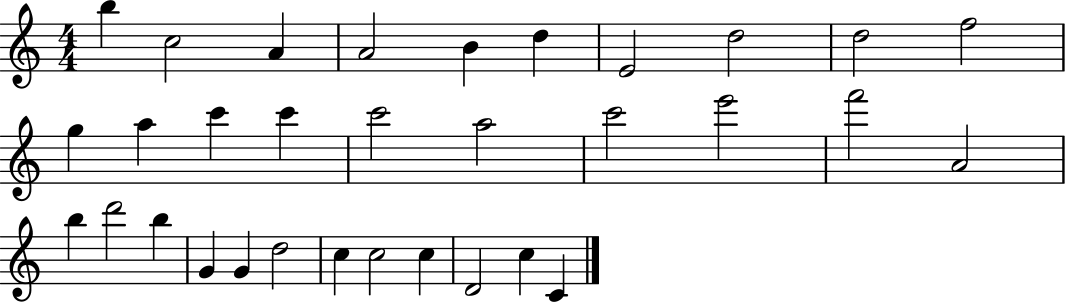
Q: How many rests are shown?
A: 0